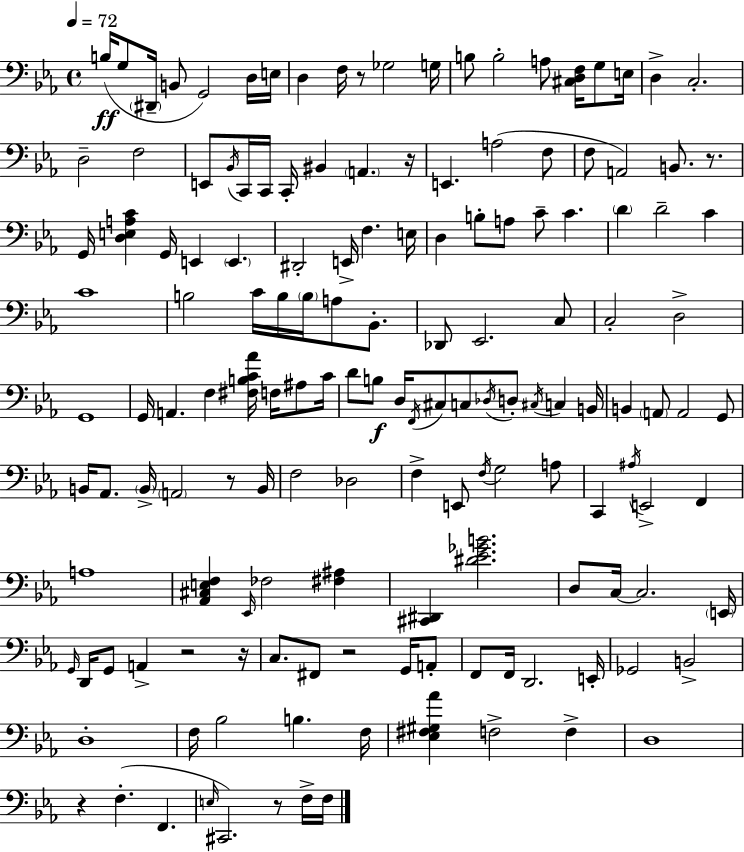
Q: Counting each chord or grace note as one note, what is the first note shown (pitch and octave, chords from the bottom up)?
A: B3